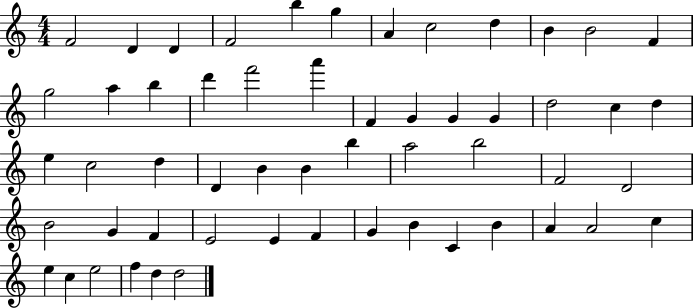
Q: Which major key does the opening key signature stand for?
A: C major